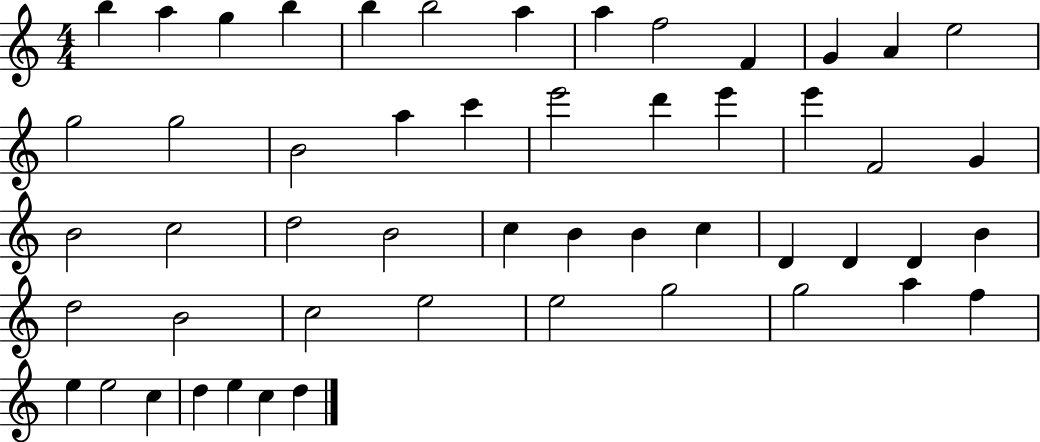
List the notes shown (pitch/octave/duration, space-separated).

B5/q A5/q G5/q B5/q B5/q B5/h A5/q A5/q F5/h F4/q G4/q A4/q E5/h G5/h G5/h B4/h A5/q C6/q E6/h D6/q E6/q E6/q F4/h G4/q B4/h C5/h D5/h B4/h C5/q B4/q B4/q C5/q D4/q D4/q D4/q B4/q D5/h B4/h C5/h E5/h E5/h G5/h G5/h A5/q F5/q E5/q E5/h C5/q D5/q E5/q C5/q D5/q